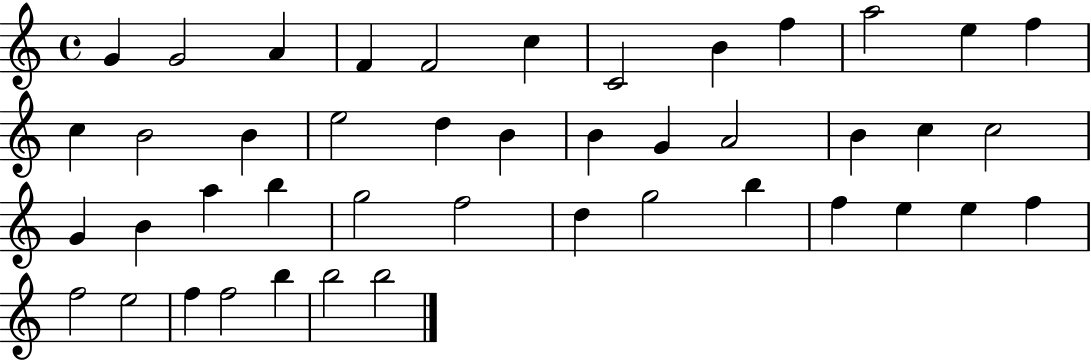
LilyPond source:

{
  \clef treble
  \time 4/4
  \defaultTimeSignature
  \key c \major
  g'4 g'2 a'4 | f'4 f'2 c''4 | c'2 b'4 f''4 | a''2 e''4 f''4 | \break c''4 b'2 b'4 | e''2 d''4 b'4 | b'4 g'4 a'2 | b'4 c''4 c''2 | \break g'4 b'4 a''4 b''4 | g''2 f''2 | d''4 g''2 b''4 | f''4 e''4 e''4 f''4 | \break f''2 e''2 | f''4 f''2 b''4 | b''2 b''2 | \bar "|."
}